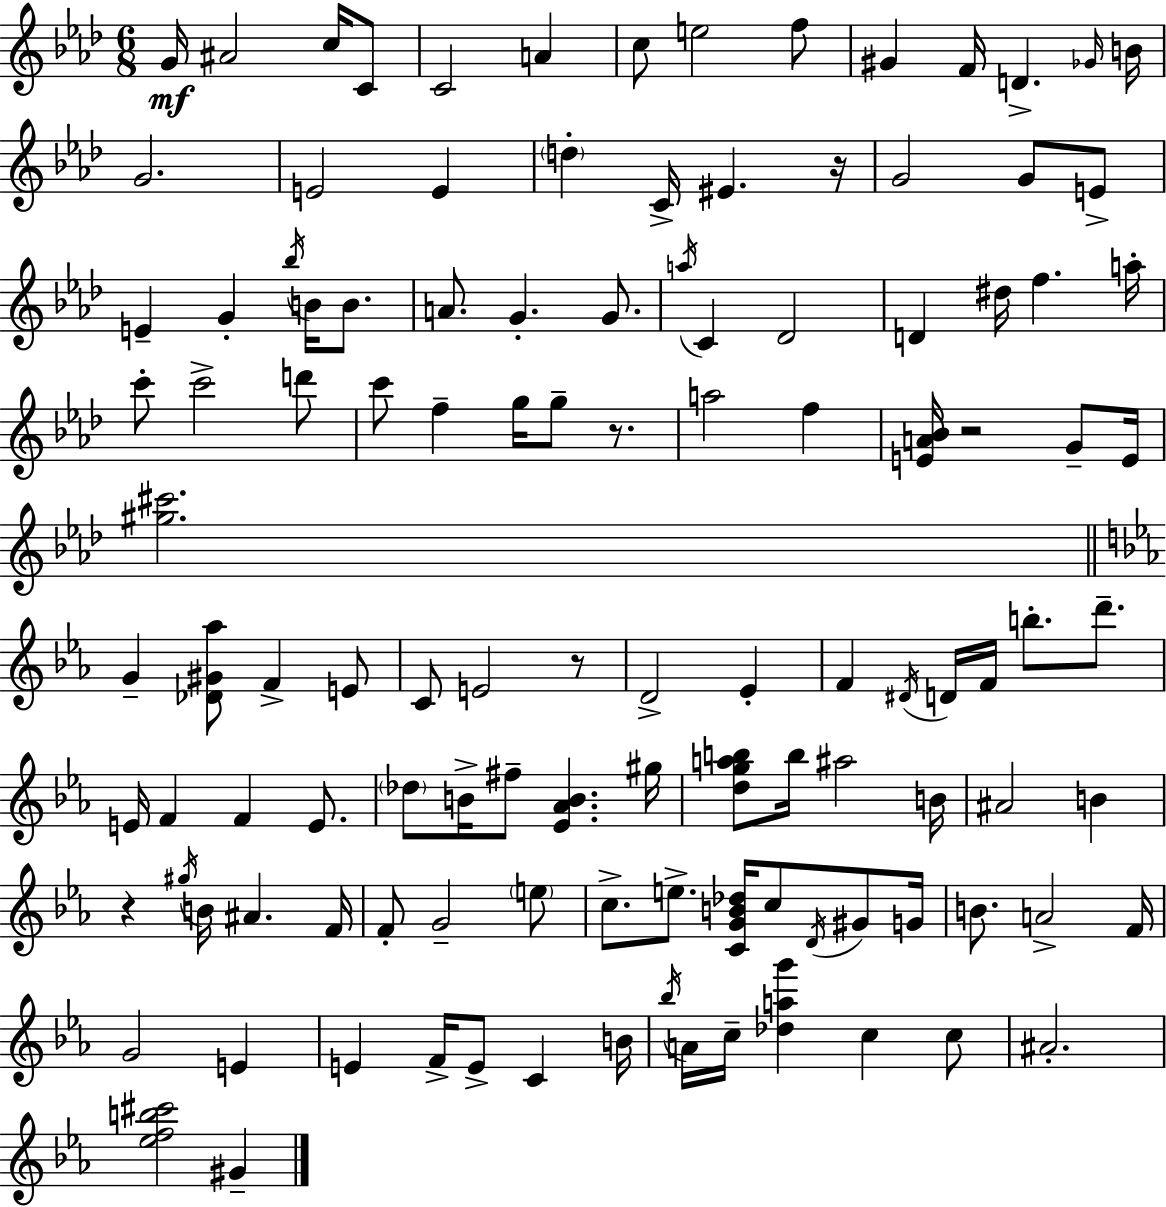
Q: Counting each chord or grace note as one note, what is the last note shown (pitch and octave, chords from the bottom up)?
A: G#4